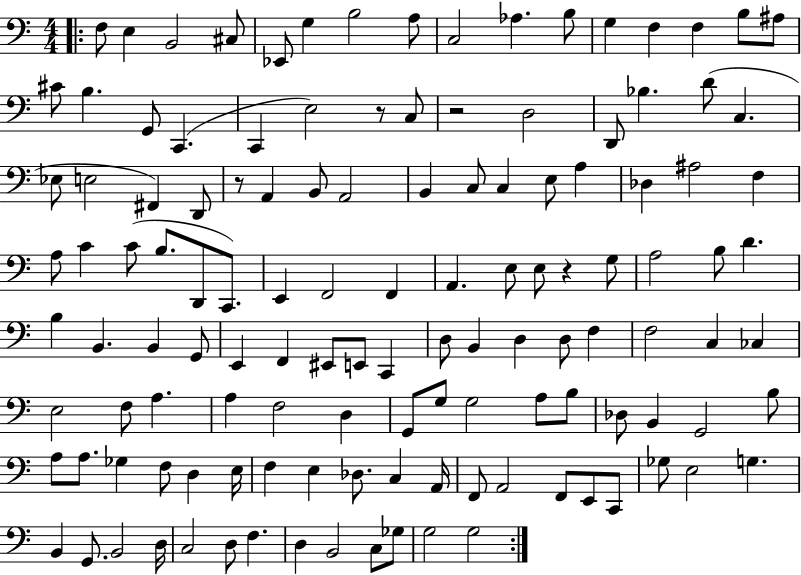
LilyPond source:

{
  \clef bass
  \numericTimeSignature
  \time 4/4
  \key c \major
  \repeat volta 2 { \bar ".|:" f8 e4 b,2 cis8 | ees,8 g4 b2 a8 | c2 aes4. b8 | g4 f4 f4 b8 ais8 | \break cis'8 b4. g,8 c,4.( | c,4 e2) r8 c8 | r2 d2 | d,8 bes4. d'8( c4. | \break ees8 e2 fis,4) d,8 | r8 a,4 b,8 a,2 | b,4 c8 c4 e8 a4 | des4 ais2 f4 | \break a8 c'4 c'8( b8. d,8 c,8.) | e,4 f,2 f,4 | a,4. e8 e8 r4 g8 | a2 b8 d'4. | \break b4 b,4. b,4 g,8 | e,4 f,4 eis,8 e,8 c,4 | d8 b,4 d4 d8 f4 | f2 c4 ces4 | \break e2 f8 a4. | a4 f2 d4 | g,8 g8 g2 a8 b8 | des8 b,4 g,2 b8 | \break a8 a8. ges4 f8 d4 e16 | f4 e4 des8. c4 a,16 | f,8 a,2 f,8 e,8 c,8 | ges8 e2 g4. | \break b,4 g,8. b,2 d16 | c2 d8 f4. | d4 b,2 c8 ges8 | g2 g2 | \break }
}